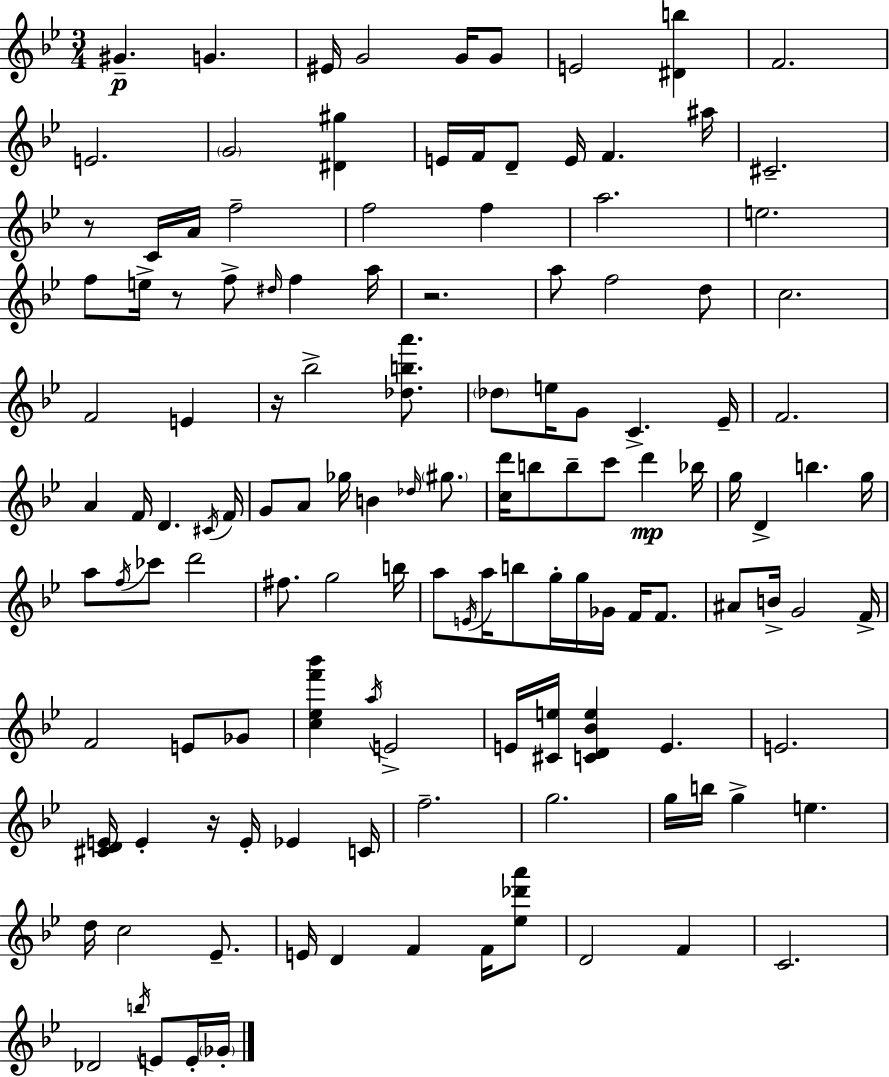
G#4/q. G4/q. E#4/s G4/h G4/s G4/e E4/h [D#4,B5]/q F4/h. E4/h. G4/h [D#4,G#5]/q E4/s F4/s D4/e E4/s F4/q. A#5/s C#4/h. R/e C4/s A4/s F5/h F5/h F5/q A5/h. E5/h. F5/e E5/s R/e F5/e {D#5/s} F5/q A5/s R/h. A5/e F5/h D5/e C5/h. F4/h E4/q R/s Bb5/h [Db5,B5,A6]/e. Db5/e E5/s G4/e C4/q. Eb4/s F4/h. A4/q F4/s D4/q. {C#4/s} F4/s G4/e A4/e Gb5/s B4/q {Db5/s} G#5/e. [C5,D6]/s B5/e B5/e C6/e D6/q Bb5/s G5/s D4/q B5/q. G5/s A5/e {F5/s} Cb6/e D6/h F#5/e. G5/h B5/s A5/e {E4/s} A5/s B5/e G5/s G5/s Gb4/s F4/s F4/e. A#4/e B4/s G4/h F4/s F4/h E4/e Gb4/e [C5,Eb5,F6,Bb6]/q {A5/s} E4/h E4/s [C#4,E5]/s [C4,D4,Bb4,E5]/q E4/q. E4/h. [C#4,D4,E4]/s E4/q R/s E4/s Eb4/q C4/s F5/h. G5/h. G5/s B5/s G5/q E5/q. D5/s C5/h Eb4/e. E4/s D4/q F4/q F4/s [Eb5,Db6,A6]/e D4/h F4/q C4/h. Db4/h {B5/s} E4/e E4/s Gb4/s